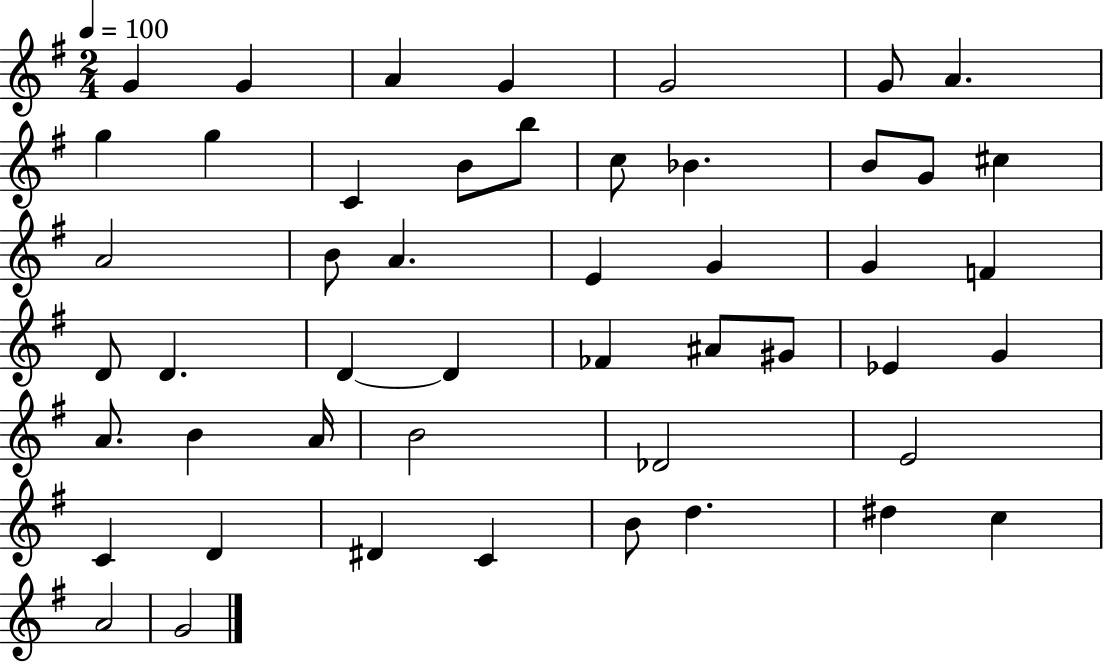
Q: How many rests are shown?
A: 0